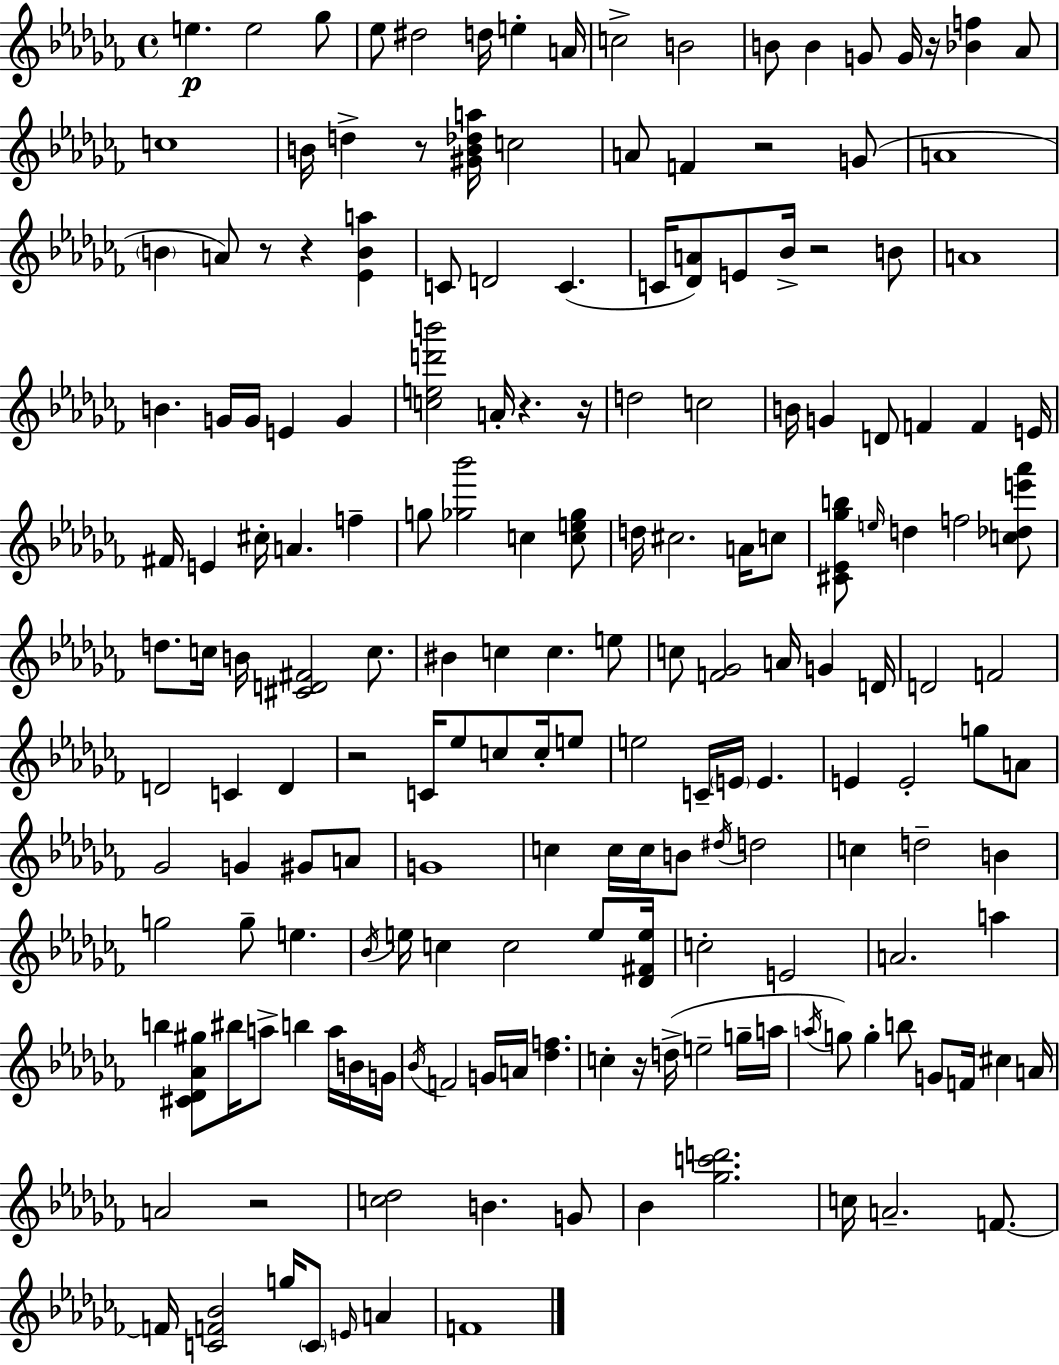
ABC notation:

X:1
T:
M:C
L:1/8
K:Abm
!p!=e3 =e4 g | e ^d4 =d/2 .=e2 =A/2 | !accent!=c4 =B4 | =B =B2 =G =G/2 z/2 [_B=f]2 A |
=c8 | =B/2 !accent!=d2 z [^G=B_d=a]/2 =c4 | =A =F2 z4 (=G | =A8 |
=B2 =A) z z2 [E=B=a]2 | =C =D4 (=C3 | =C/2 [D=A]) =E !accent!B/2 z4 =B | =A8 |
=B3 =G/2 =G/2 =E2 =G2 | [=c=e=d'=b']4 .=A/2 z3 z/2 | =d4 =c4 | =B/2 =G2 =D =F2 =F2 =E/2 |
^F/2 =E2 .^c/2 =A3 !tenuto!=f2 | =g [_gb']4 =c2 [=c=e_g] | =d/2 ^c6 =A/2 =c | [^CEg=b] {=e/2} =d2 =f4 [=c_d=e'a'] |
=d3/2 =c/2 =B/2 [^C=D^F]4 =c3/2 | ^B2 =c2 =c3 =e | =c [=FG]4 =A/2 =G2 =D/2 | =D4 =F4 |
=D4 =C2 =D2 | z4 =C/2 e =c .=c/2 =e | =e4 !tenuto!=C/2 =E/2 =E3 | =E2 .=E4 =g =A |
G4 =G2 ^G =A | =G8 | =c2 =c/2 =c/2 =B {/^d/2} =d4 | =c2 !tenuto!=d4 =B2 |
=g4 !tenuto!=g =e3 | {/B/2} =e/2 =c2 =c4 =e [D^F=e]/2 | .=c4 =E4 | =A6 =a2 |
=b2 [^CDA^g] ^b/2 !accent!=a =b2 =a/2 =B/2 =G/2 | {/B/2} =F4 =G/2 =A/2 [d=f]3 | .=c2 z/2 (!accent!=d/2 !tenuto!=e4 !tenuto!=g/2 =a/2 | {/=a/2} =g) .=g2 =b =G =F/2 ^c2 =A/2 |
=A4 z4 | [=cd]4 =B3 =G | B2 [g=c'=d']6 | =c/2 !tenuto!=A6 =F3/2- |
=F/2 [=C=FB]4 =g/2 =C {=E/2} =A2 | =F8 |]